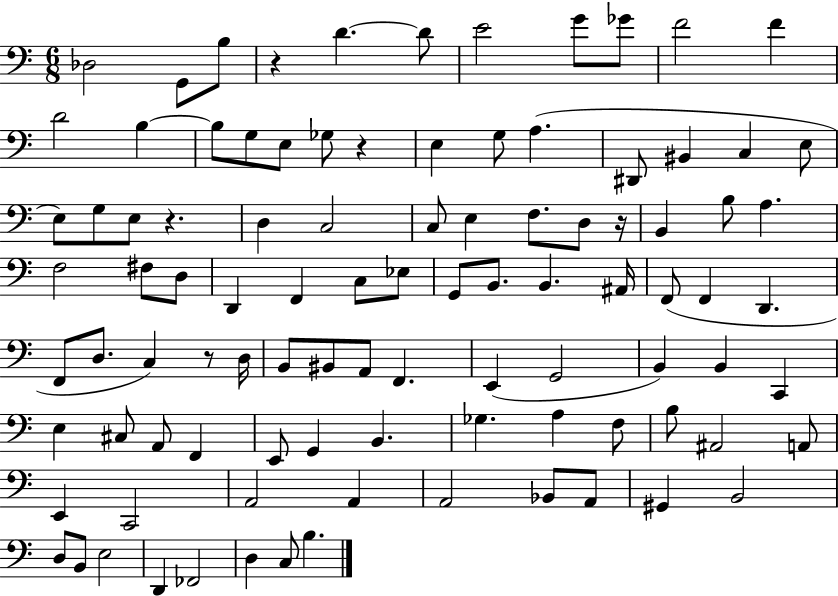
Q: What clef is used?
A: bass